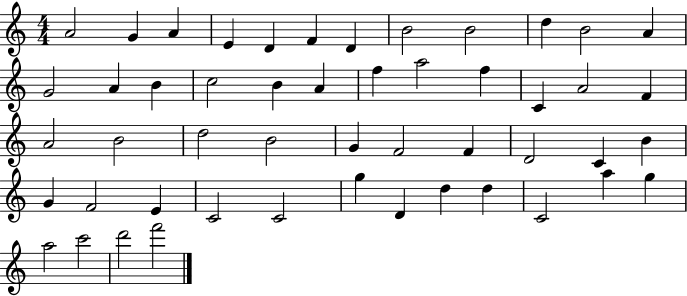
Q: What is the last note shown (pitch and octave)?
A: F6